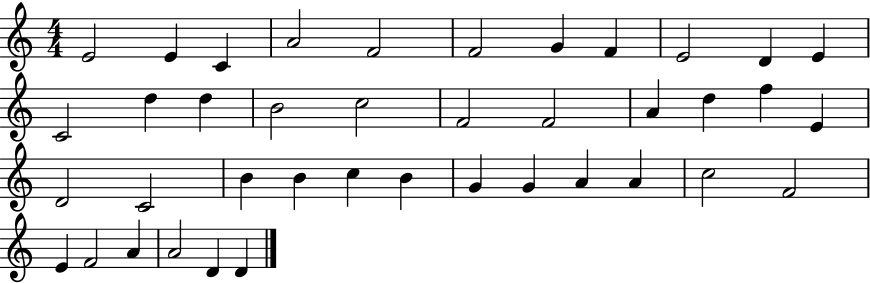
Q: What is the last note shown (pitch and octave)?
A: D4